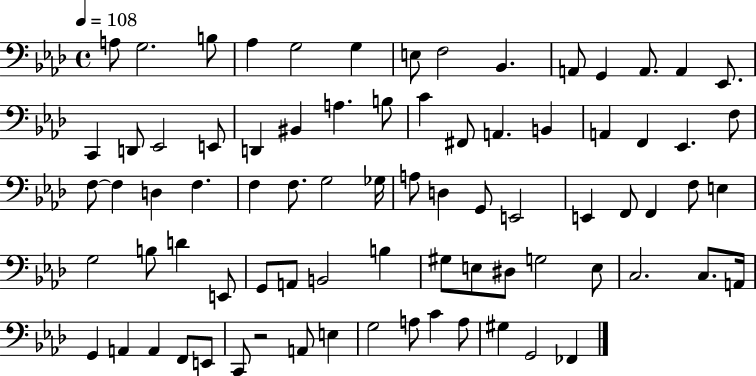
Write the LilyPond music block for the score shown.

{
  \clef bass
  \time 4/4
  \defaultTimeSignature
  \key aes \major
  \tempo 4 = 108
  a8 g2. b8 | aes4 g2 g4 | e8 f2 bes,4. | a,8 g,4 a,8. a,4 ees,8. | \break c,4 d,8 ees,2 e,8 | d,4 bis,4 a4. b8 | c'4 fis,8 a,4. b,4 | a,4 f,4 ees,4. f8 | \break f8~ f4 d4 f4. | f4 f8. g2 ges16 | a8 d4 g,8 e,2 | e,4 f,8 f,4 f8 e4 | \break g2 b8 d'4 e,8 | g,8 a,8 b,2 b4 | gis8 e8 dis8 g2 e8 | c2. c8. a,16 | \break g,4 a,4 a,4 f,8 e,8 | c,8 r2 a,8 e4 | g2 a8 c'4 a8 | gis4 g,2 fes,4 | \break \bar "|."
}